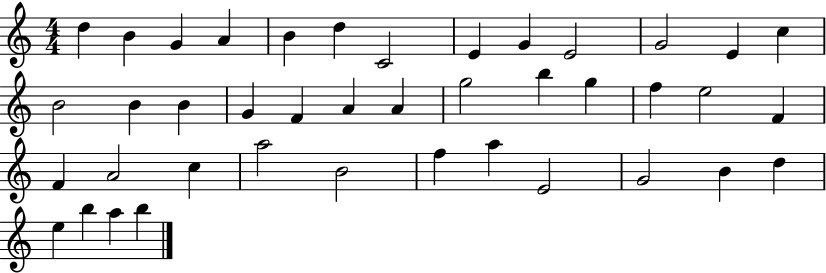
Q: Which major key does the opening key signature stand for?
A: C major